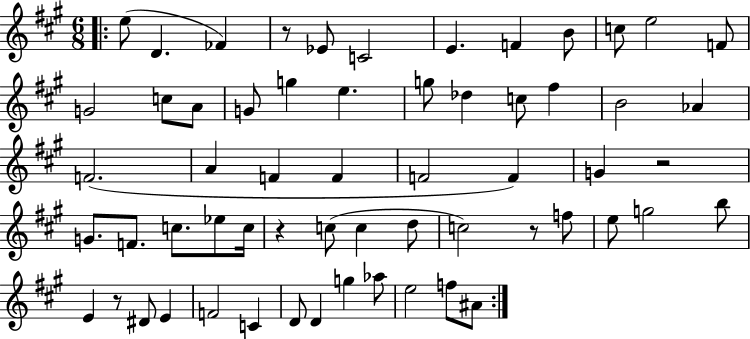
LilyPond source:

{
  \clef treble
  \numericTimeSignature
  \time 6/8
  \key a \major
  \repeat volta 2 { \bar ".|:" e''8( d'4. fes'4) | r8 ees'8 c'2 | e'4. f'4 b'8 | c''8 e''2 f'8 | \break g'2 c''8 a'8 | g'8 g''4 e''4. | g''8 des''4 c''8 fis''4 | b'2 aes'4 | \break f'2.( | a'4 f'4 f'4 | f'2 f'4) | g'4 r2 | \break g'8. f'8. c''8. ees''8 c''16 | r4 c''8( c''4 d''8 | c''2) r8 f''8 | e''8 g''2 b''8 | \break e'4 r8 dis'8 e'4 | f'2 c'4 | d'8 d'4 g''4 aes''8 | e''2 f''8 ais'8 | \break }
}